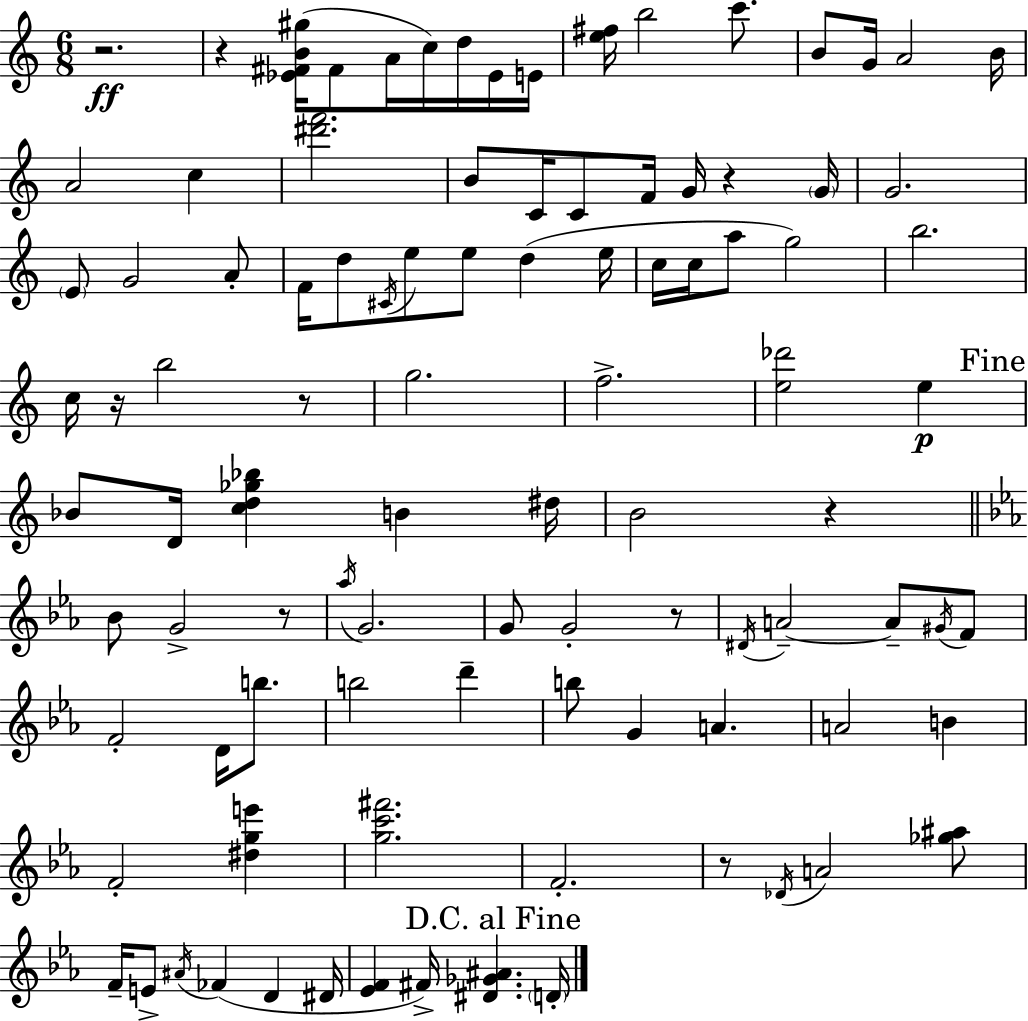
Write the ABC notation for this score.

X:1
T:
M:6/8
L:1/8
K:C
!ff!z6 | z2 ([_E^FB^g]/2 ^F A/2 c/2) d/2 _E/2 =E/2 | [e^f]/2 b4 c'3/2 | B G/2 A4 B/2 |
A4 c2 | [^d'f']6 | B C/2 C F/2 G/2 z2 G/2 | G6 |
E G4 .A | F/2 d {/^C/2} e e (d2 e/2 | c/2 c/2 a g4) | b6 |
c/2 z/2 b4 z | g6 | !accent!f6 | [e_d']4 !p!e2 "^Fine"|
_B D/2 [cd_g_b]2 =B2 ^d/2 | B4 z2 ||
K:Eb
B !accent!G4 z | {/a/2} G6 | G .G4 z | {/^D/2} !tenuto!=A4- !tenuto!=A {/^G/2} F |
.F4 D/2 =b3/2 | =b4 !tenuto!d'2 | =b G2 =A3 | =A4 =B2 |
.F4 [^dg=e']2 | [gc'^f']6 | .F6 | z {/_D/2} =A4 [_g^a] |
!tenuto!F/2 !accent!=E {/^A/2} (_F2 D2 ^D/2 | [EF]2 !accent!^F/2) [^D_G^A]3 .=D/2 "^D.C. al Fine"|]